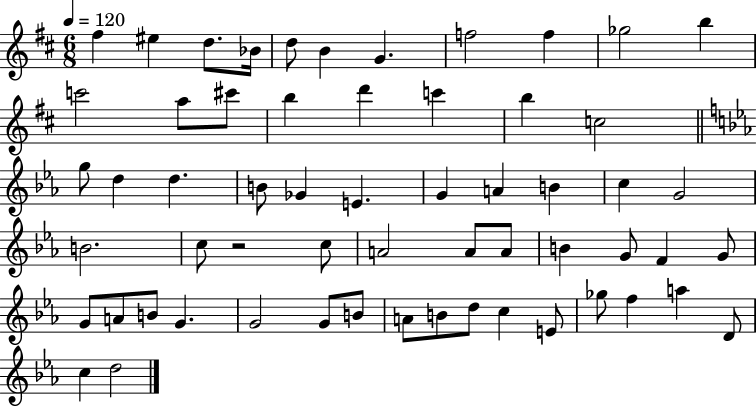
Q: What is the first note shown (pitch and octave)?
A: F#5